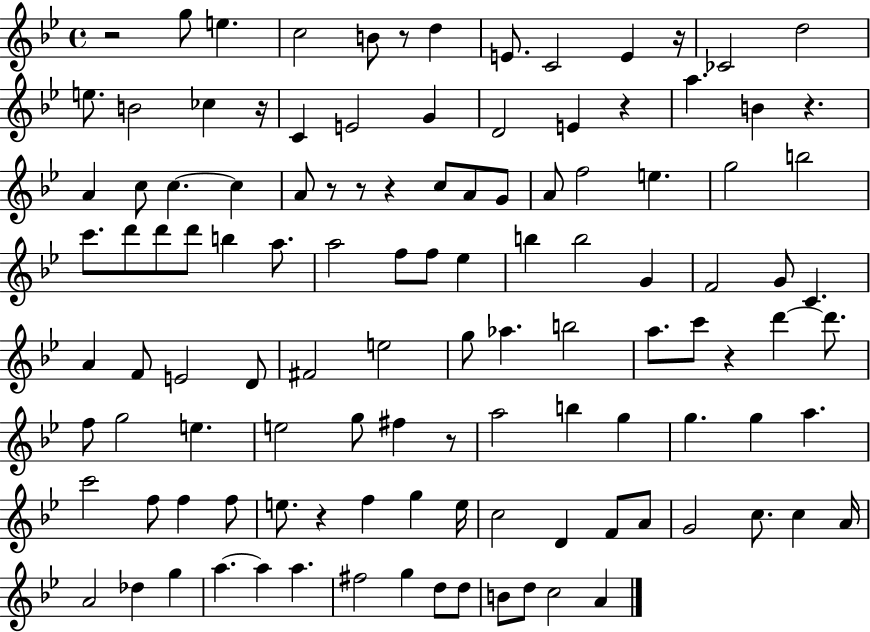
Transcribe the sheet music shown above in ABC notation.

X:1
T:
M:C
L:1/8
K:Bb
z4 g =e3 | c4 =B z d2 | =E3/2 C4 =E2 z/2 | _C4 d4 |
=e3/2 =B4 _c2 z/2 | C2 =E4 G2 | D4 =E2 z2 | a3 =B2 z3 |
A2 c c3- c2 | A z z z2 c A G | A f4 =e3 | g4 =b4 |
c'3/2 d' d' d' =b2 a3/2 | a4 f f e2 | =b2 =b4 G2 | F4 G C3 |
A2 F =E4 D | ^F4 =e4 | g _a3 =b4 | a3/2 c' z2 d'2- d'3/2 |
f g4 =e3 | =e4 g ^f2 z | a4 =b2 g2 | g3 g2 a3 |
c'4 f f2 f | =e3/2 z2 f2 g2 =e/2 | c4 D2 F A | G4 c3/2 c2 A/2 |
A4 _d2 g2 | a3- a2 a3 | ^f4 g2 d d | =B d c4 A2 |]